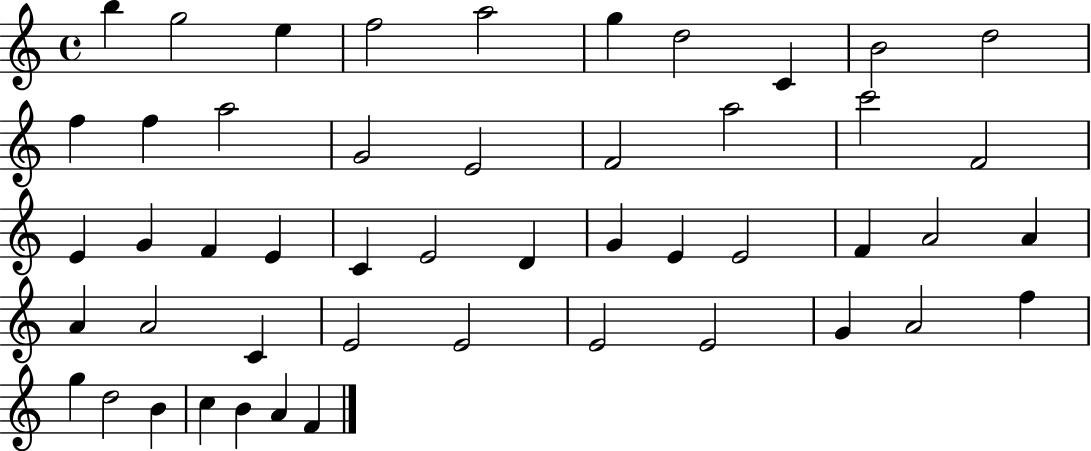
X:1
T:
M:C
L:1/8
K:C
b2 g4 e2 | f4 a4 | g2 d4 C2 | B4 d4 |
f2 f2 a4 | G4 E4 | F4 a4 | c'4 F4 |
E2 G2 F2 E2 | C2 E4 D2 | G2 E2 E4 | F2 A4 A2 |
A2 A4 C2 | E4 E4 | E4 E4 | G2 A4 f2 |
g2 d4 B2 | c2 B2 A2 F2 |]